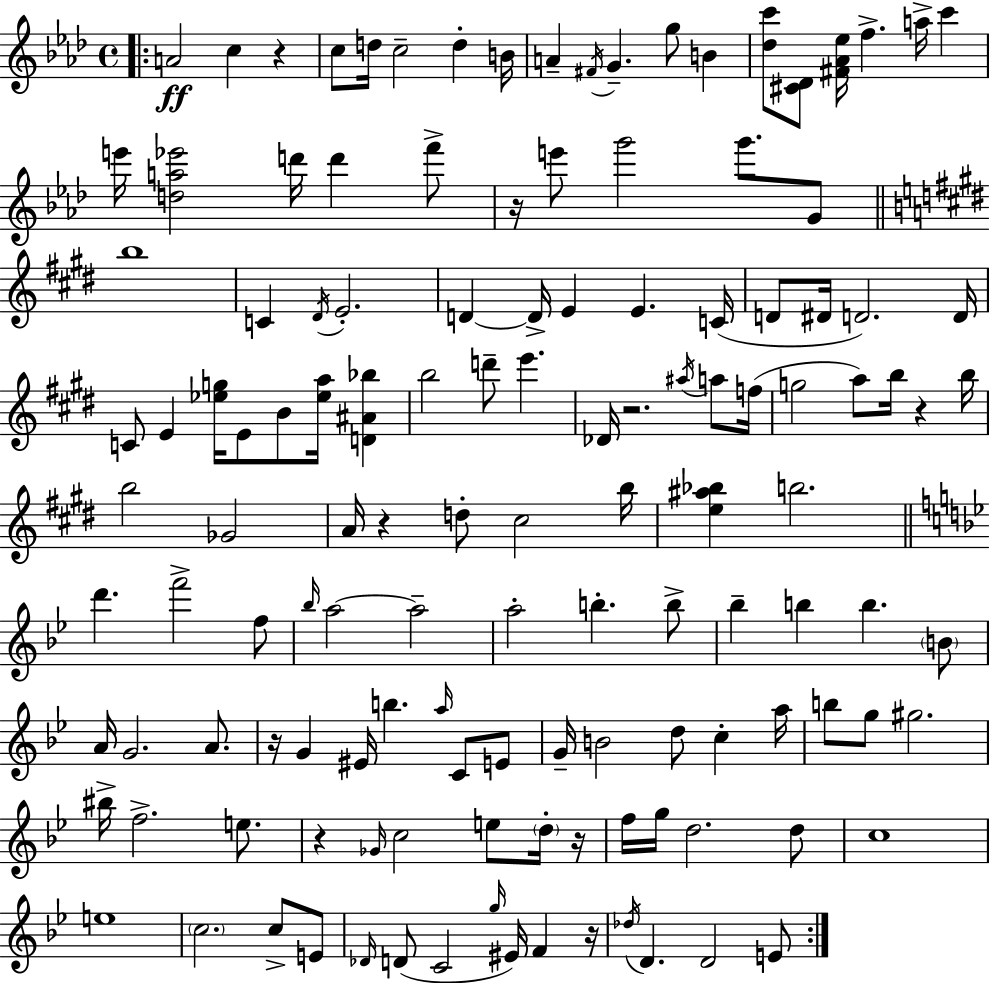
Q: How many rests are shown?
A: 9